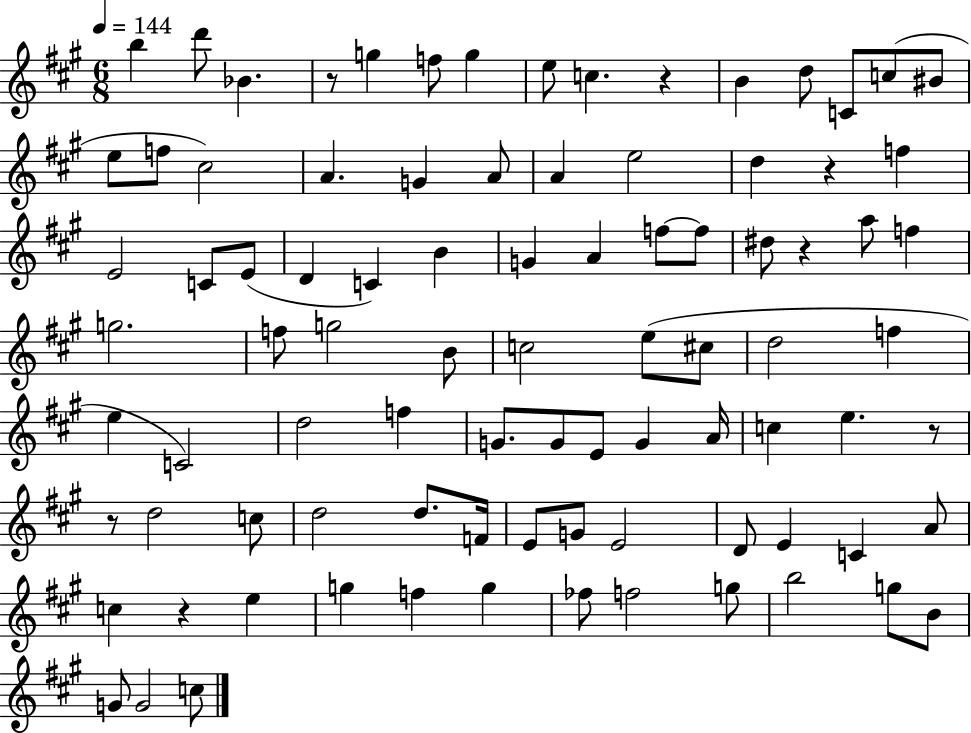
B5/q D6/e Bb4/q. R/e G5/q F5/e G5/q E5/e C5/q. R/q B4/q D5/e C4/e C5/e B#4/e E5/e F5/e C#5/h A4/q. G4/q A4/e A4/q E5/h D5/q R/q F5/q E4/h C4/e E4/e D4/q C4/q B4/q G4/q A4/q F5/e F5/e D#5/e R/q A5/e F5/q G5/h. F5/e G5/h B4/e C5/h E5/e C#5/e D5/h F5/q E5/q C4/h D5/h F5/q G4/e. G4/e E4/e G4/q A4/s C5/q E5/q. R/e R/e D5/h C5/e D5/h D5/e. F4/s E4/e G4/e E4/h D4/e E4/q C4/q A4/e C5/q R/q E5/q G5/q F5/q G5/q Fb5/e F5/h G5/e B5/h G5/e B4/e G4/e G4/h C5/e